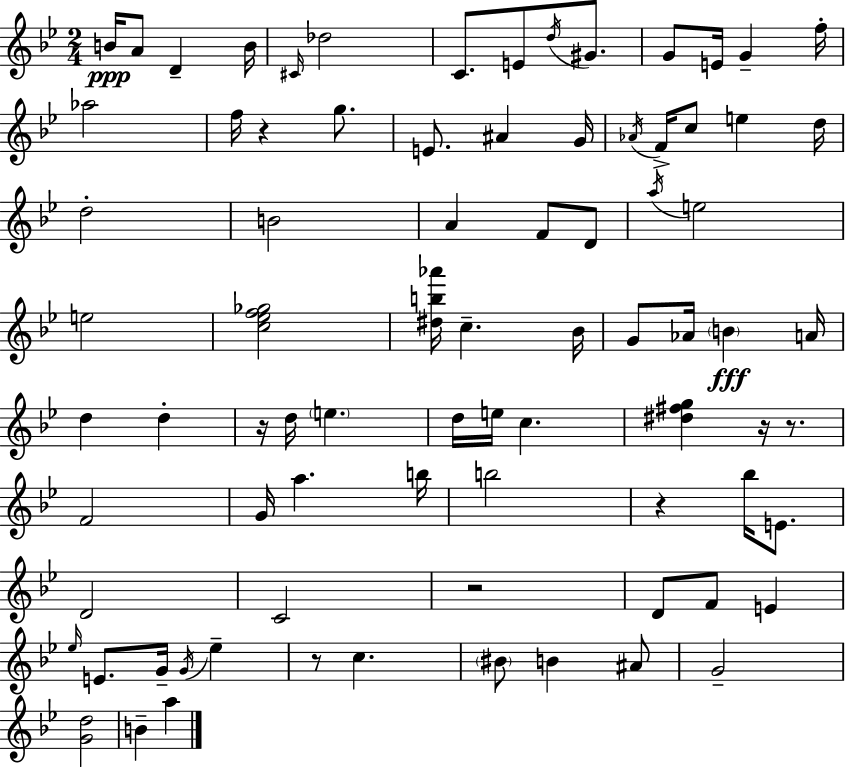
B4/s A4/e D4/q B4/s {C#4/s} Db5/h C4/e. E4/e {D5/s} G#4/e. G4/e E4/s G4/q F5/s Ab5/h F5/s R/q G5/e. E4/e. A#4/q G4/s {Ab4/s} F4/s C5/e E5/q D5/s D5/h B4/h A4/q F4/e D4/e {A5/s} E5/h E5/h [C5,Eb5,F5,Gb5]/h [D#5,B5,Ab6]/s C5/q. Bb4/s G4/e Ab4/s B4/q A4/s D5/q D5/q R/s D5/s E5/q. D5/s E5/s C5/q. [D#5,F#5,G5]/q R/s R/e. F4/h G4/s A5/q. B5/s B5/h R/q Bb5/s E4/e. D4/h C4/h R/h D4/e F4/e E4/q {Eb5/s} E4/e. G4/s {G4/s} Eb5/q R/e C5/q. B#4/e B4/q A#4/e G4/h [G4,D5]/h B4/q A5/q